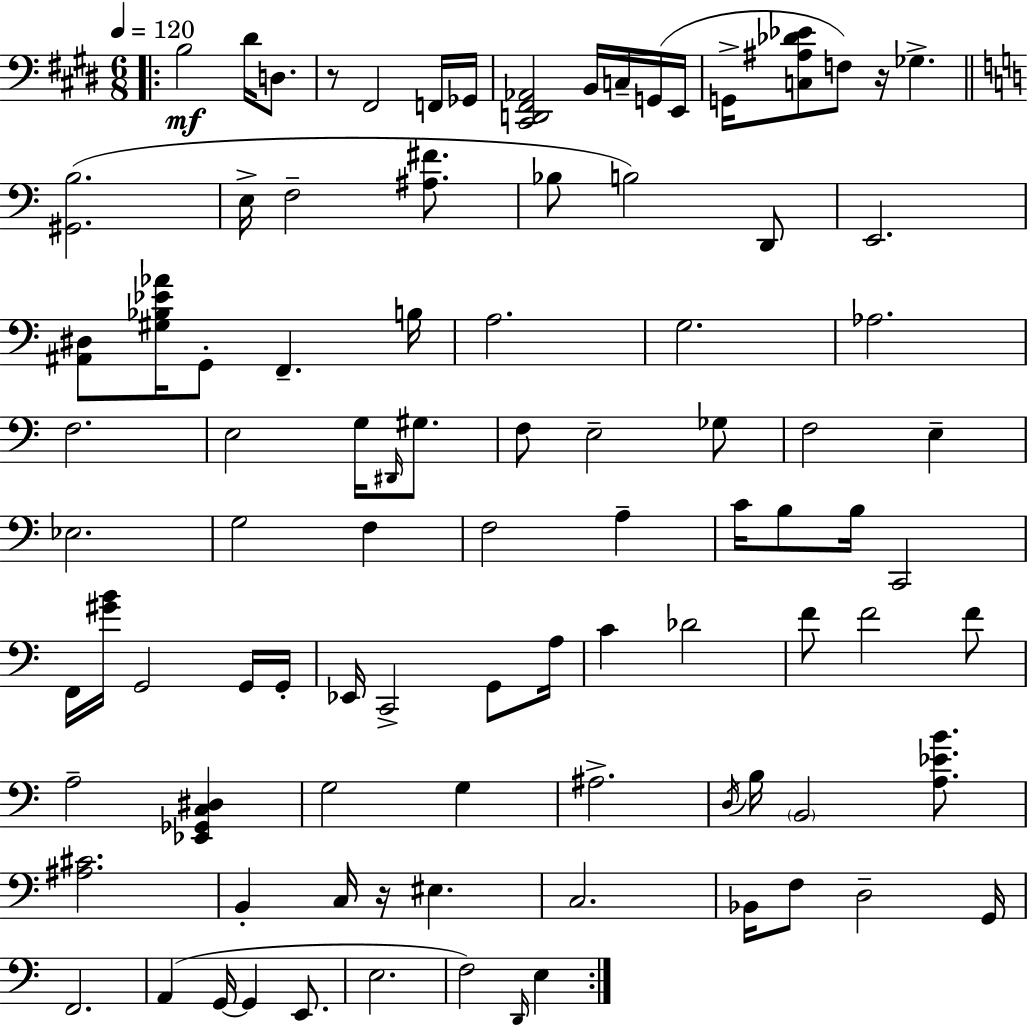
X:1
T:
M:6/8
L:1/8
Q:1/4=120
K:E clef=bass
|: !mf!B,4 D/2 =D,3/2 | z F,,4 =F,,/2 _G,,/2 | [C,,=D,,F,,_A,,]4 B,,/2 !tenuto!=C,/2 (=G,,/2 E,,/2 | !accent!=G,,/2 [=C,^A,_D_E] =F,) z/2 !accent!_G,3 ||
K:C clef=bass
([^G,,B,]6 | !accent!E,/2 !tenuto!F,4 [^A,^F]3/2 | _B, =B,4) D,, | E,,6 |
[^A,,^D,] [^G,_B,_E_A]/2 .=G,, !tenuto!F,,3 =B,/2 | A,6 | G,6 | _A,6 |
F,6 | E,4 G,/2 {^D,,/2} ^G,3/2 | F, !tenuto!E,4 _G, | F,4 !tenuto!E,2 |
_E,6 | G,4 F,2 | F,4 !tenuto!A,2 | C/2 B, B,/2 C,,4 |
F,,/2 [^GB]/2 =G,,4 =G,,/2 .=G,,/2 | _E,,/2 !accent!C,,4 G,, A,/2 | C2 _D4 | F F4 F |
!tenuto!A,4 [_E,,_G,,C,^D,]2 | G,4 G,2 | !accent!^A,6 | {/D,/2} B,/2 B,,4 [A,_EB]3/2 |
[^A,^C]6 | .B,,2 C,/2 z/2 ^E,3 | C,6 | _B,,/2 F, !tenuto!D,4 G,,/2 |
F,,6 | (A,,2 G,,/2- G,,2 E,,3/2 | E,6 | F,4) {D,,/2} E,2 :|